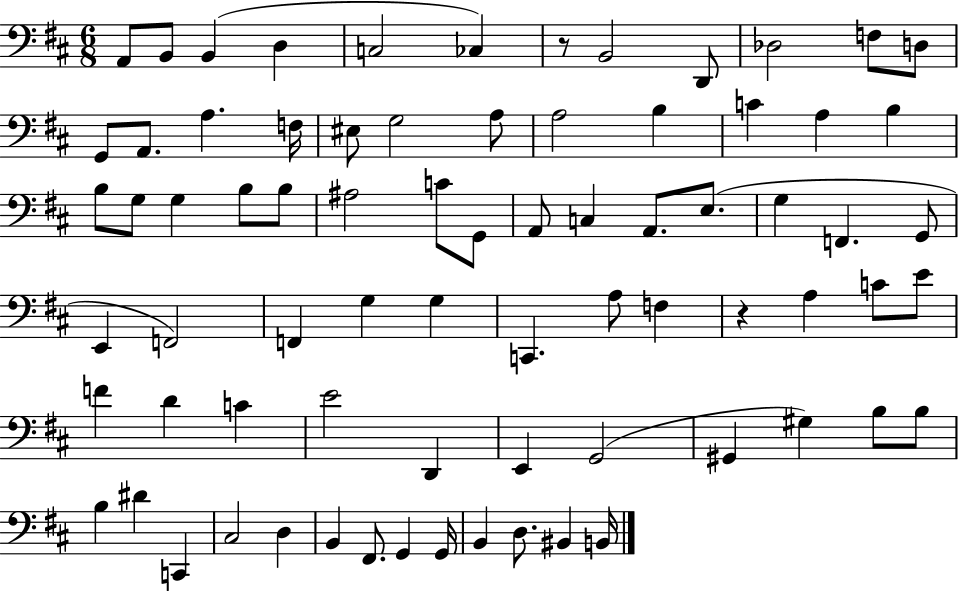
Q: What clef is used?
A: bass